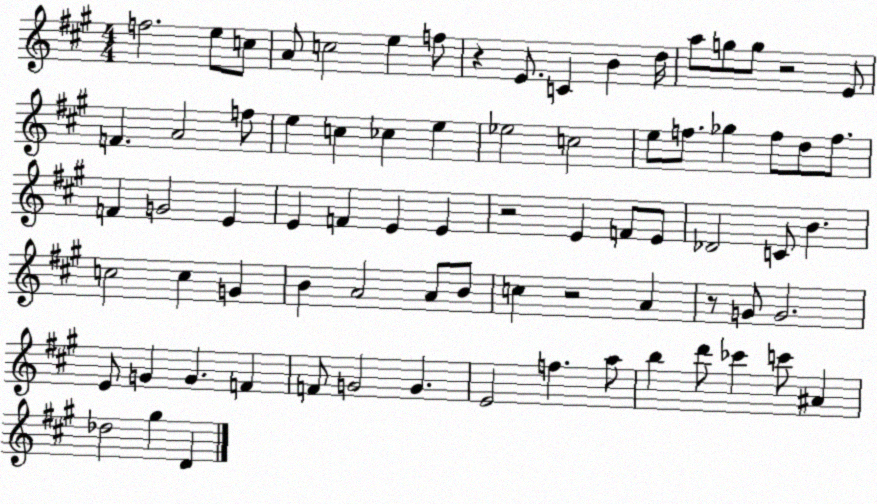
X:1
T:
M:4/4
L:1/8
K:A
=f6 e =c | A =c4 e2 =f | z2 E3/2 =C2 B2 d/2 | a =g =g z4 E |
=F3 A4 =f | e2 =c2 _c2 e2 | _e4 =c4 | e =f3/2 _g2 =f d =f3/2 |
=F2 =G4 E2 | E2 =F2 E2 E2 | z4 E2 =F E | _D4 =C B3 |
=c4 =c2 =G2 | B2 A4 A B | =c2 z4 A2 | z =G =G6 |
E =G2 =G3 =F2 | =F =G4 =G3 | E4 =f3 a | b2 d' _c'2 =c' ^A2 |
_d4 g2 =D2 |]